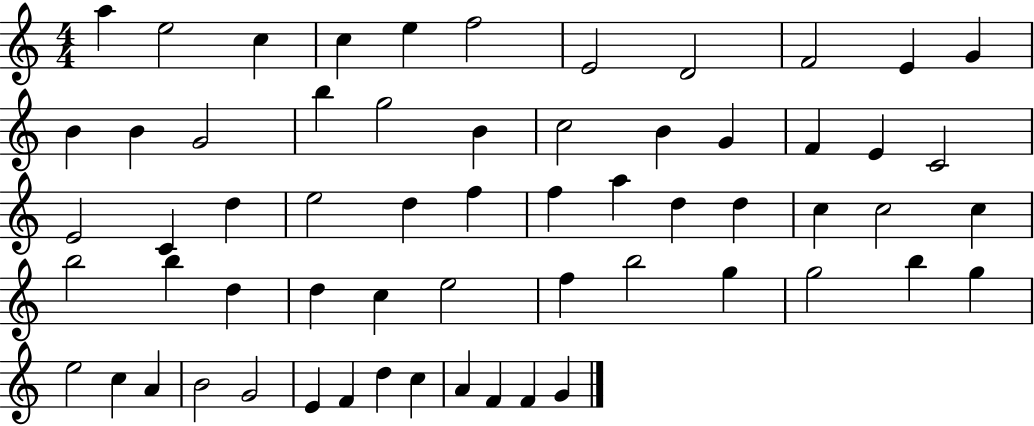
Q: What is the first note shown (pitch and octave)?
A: A5